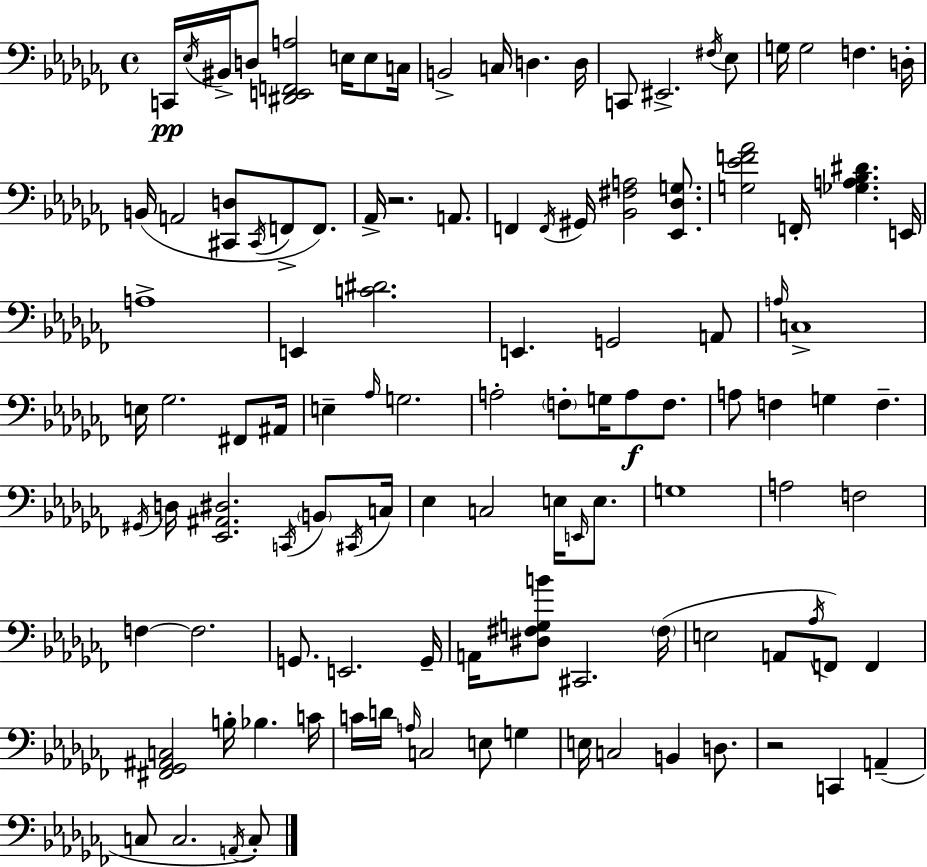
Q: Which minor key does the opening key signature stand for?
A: Ab minor